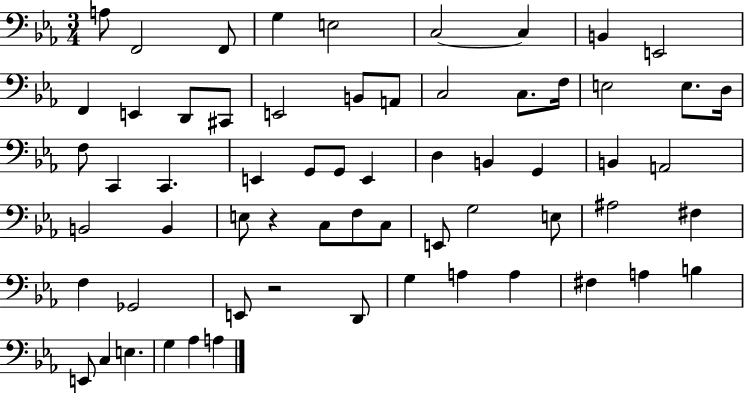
X:1
T:
M:3/4
L:1/8
K:Eb clef=bass
=A, F,,4 F,, | G,2 =E,4 | C,4- C,2 | =B,,2 =E,,4 |
F,,2 =E,,2 D,, ^C,, | =E,,4 =B,, =A,, | C,4 C,3/2 F,/2 | =E,4 =E,3/2 D,/2 |
F, C,,2 C,,3 | =E,,2 G,, G,, =E,,2 | D,2 =B,,2 G,,2 | =B,,2 =A,,4 |
=B,,4 =B,,2 | =E, z2 C, F, C, | =E,, G,4 =E, | ^A,4 ^F,2 |
F,2 _G,,4 | =E,, z4 D,, | G,2 =A,2 =A,2 | ^F,2 =A,2 =B,2 |
=E,, C,2 =E,3 | G,2 A,2 =A,2 |]